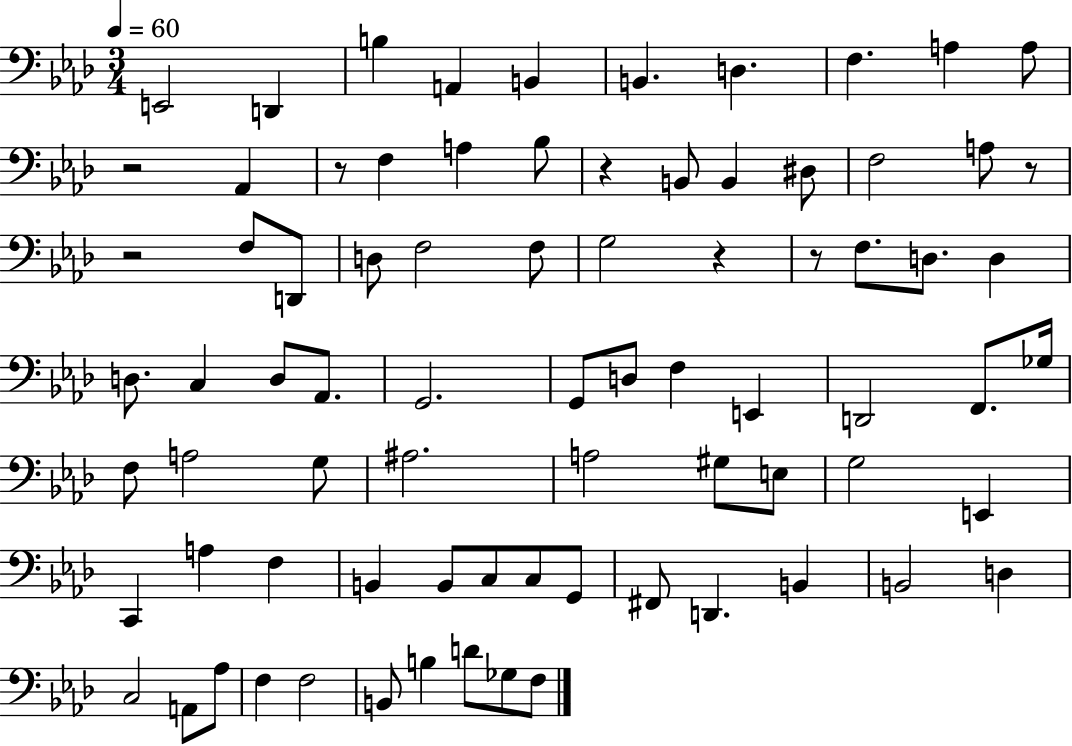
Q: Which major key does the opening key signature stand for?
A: Ab major